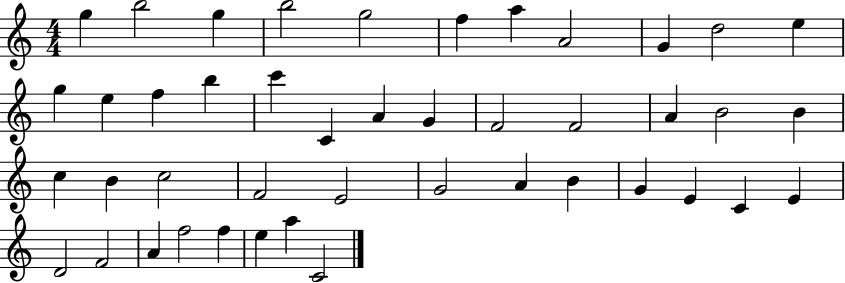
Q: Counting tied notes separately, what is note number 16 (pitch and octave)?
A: C6